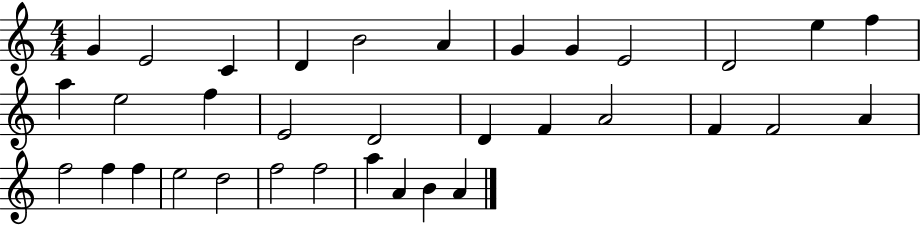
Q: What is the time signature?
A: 4/4